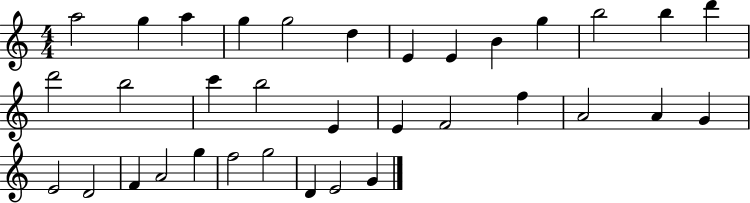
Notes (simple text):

A5/h G5/q A5/q G5/q G5/h D5/q E4/q E4/q B4/q G5/q B5/h B5/q D6/q D6/h B5/h C6/q B5/h E4/q E4/q F4/h F5/q A4/h A4/q G4/q E4/h D4/h F4/q A4/h G5/q F5/h G5/h D4/q E4/h G4/q